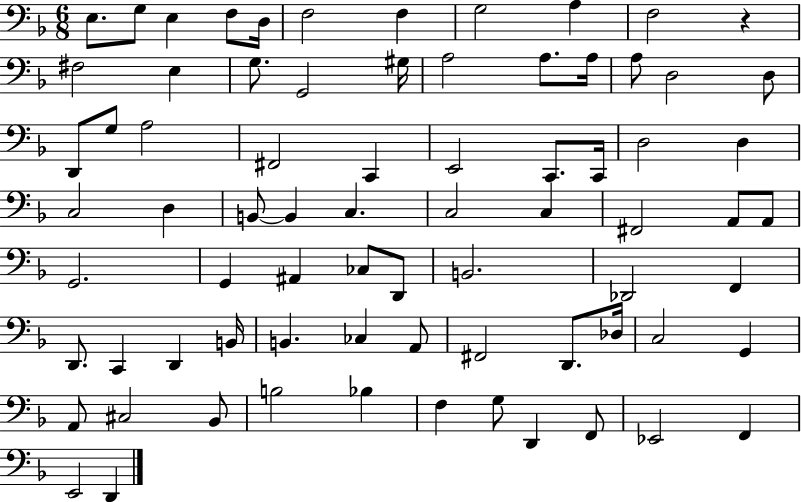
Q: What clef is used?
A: bass